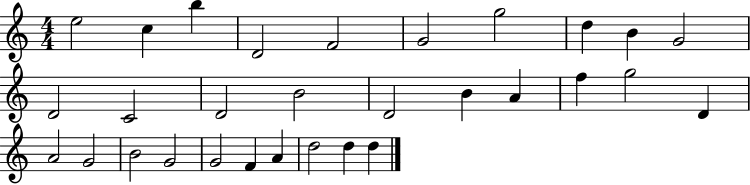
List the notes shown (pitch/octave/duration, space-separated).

E5/h C5/q B5/q D4/h F4/h G4/h G5/h D5/q B4/q G4/h D4/h C4/h D4/h B4/h D4/h B4/q A4/q F5/q G5/h D4/q A4/h G4/h B4/h G4/h G4/h F4/q A4/q D5/h D5/q D5/q